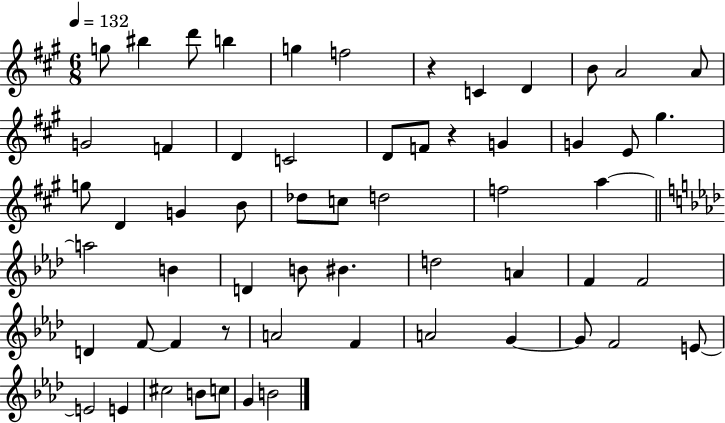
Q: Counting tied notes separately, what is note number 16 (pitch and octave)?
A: D4